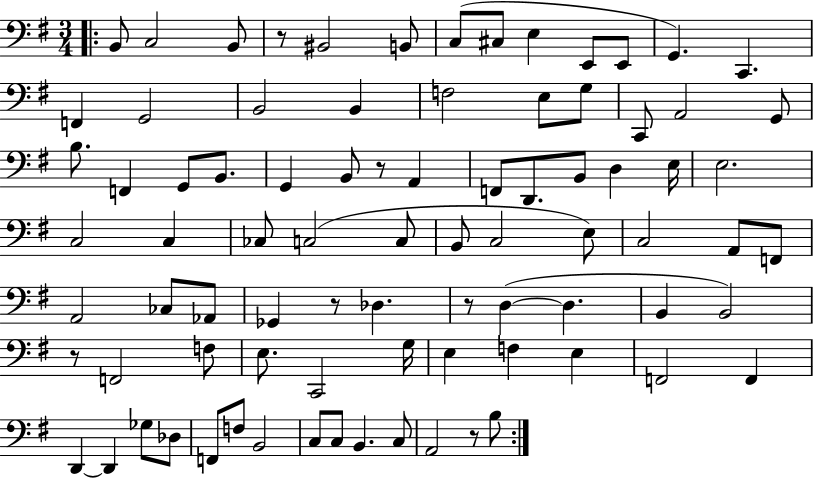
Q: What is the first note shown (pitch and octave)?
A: B2